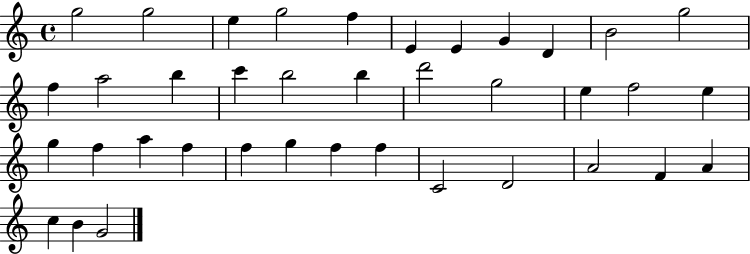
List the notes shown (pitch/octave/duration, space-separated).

G5/h G5/h E5/q G5/h F5/q E4/q E4/q G4/q D4/q B4/h G5/h F5/q A5/h B5/q C6/q B5/h B5/q D6/h G5/h E5/q F5/h E5/q G5/q F5/q A5/q F5/q F5/q G5/q F5/q F5/q C4/h D4/h A4/h F4/q A4/q C5/q B4/q G4/h